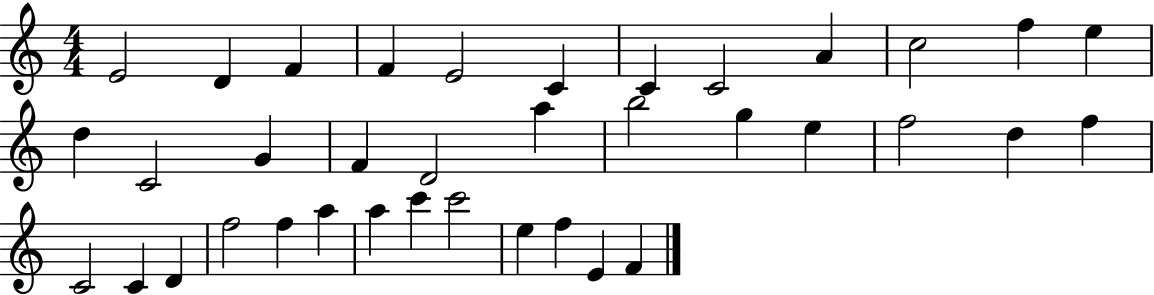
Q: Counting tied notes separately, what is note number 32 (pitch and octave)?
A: C6